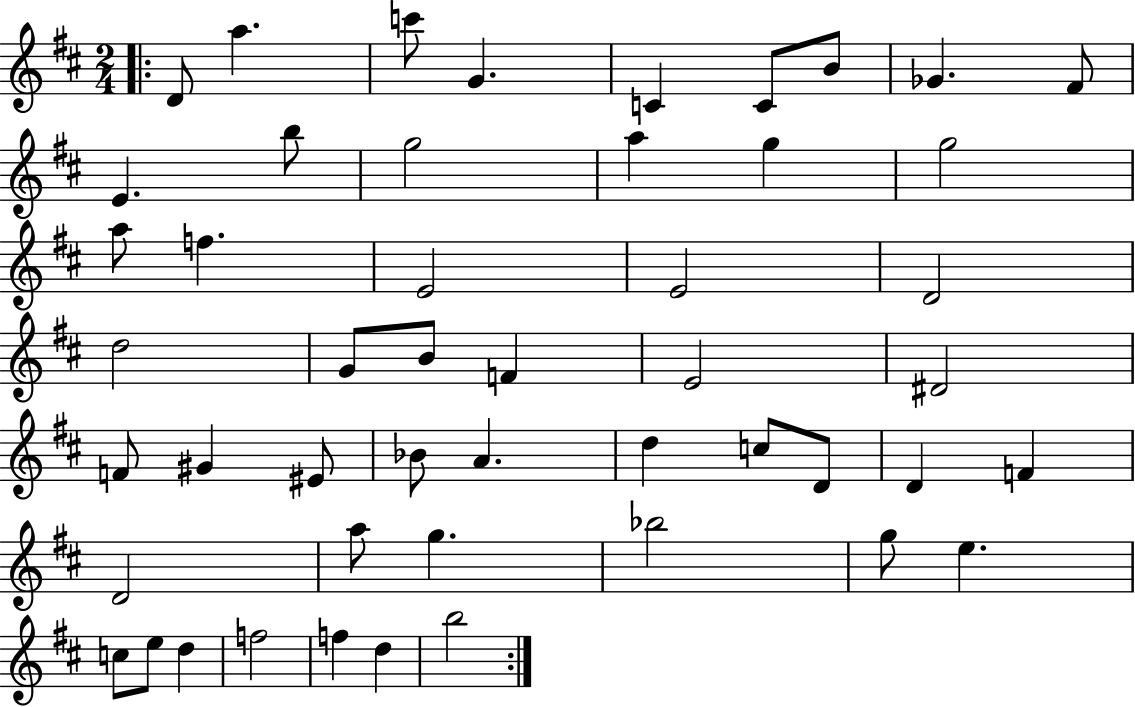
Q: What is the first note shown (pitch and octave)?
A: D4